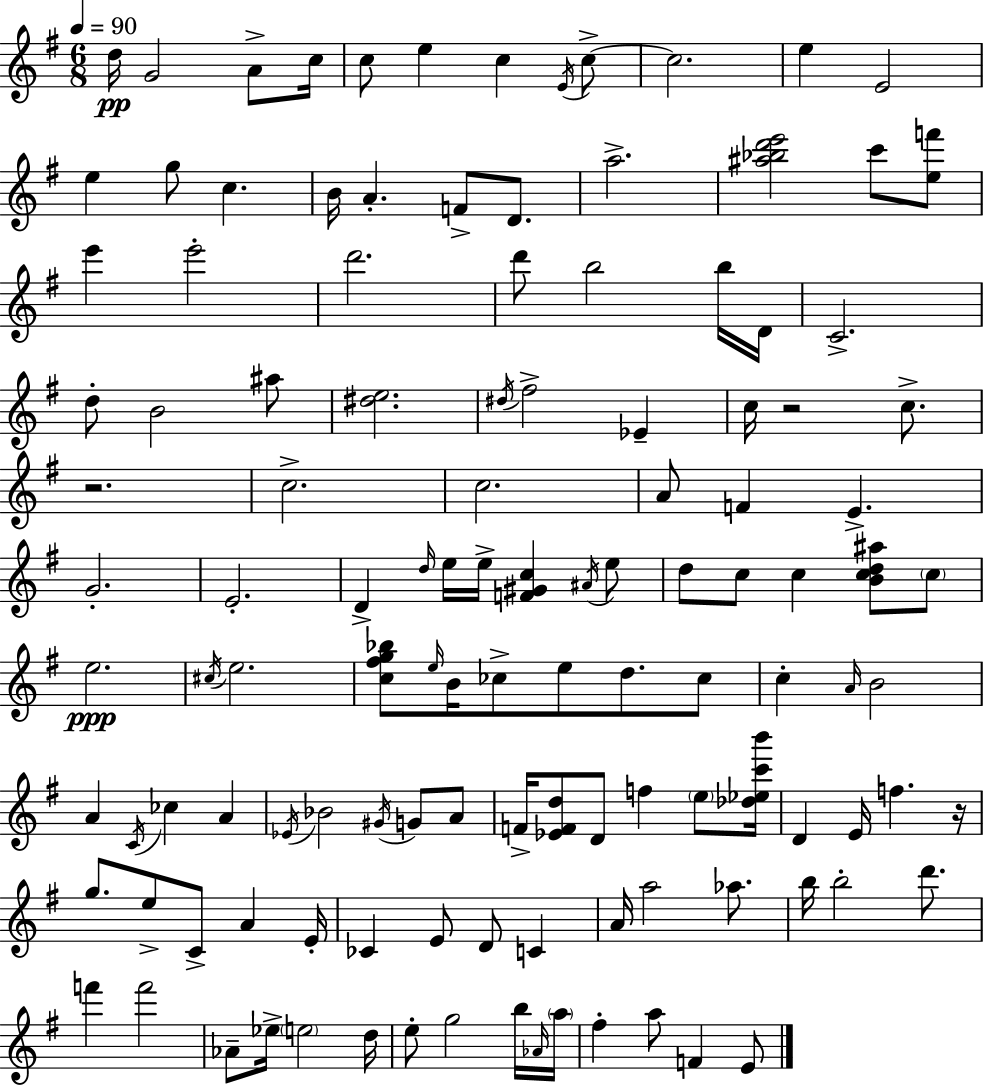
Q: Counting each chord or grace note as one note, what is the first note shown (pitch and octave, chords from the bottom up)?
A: D5